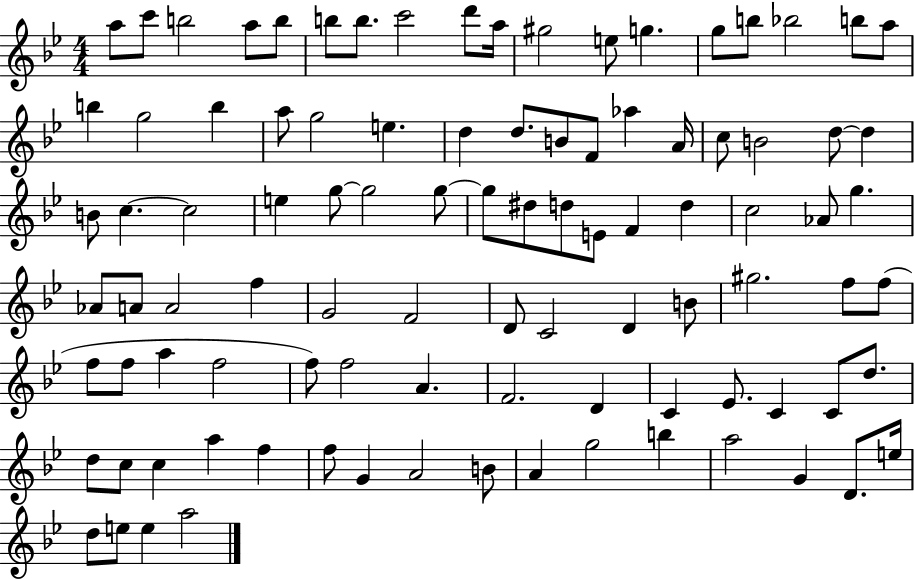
{
  \clef treble
  \numericTimeSignature
  \time 4/4
  \key bes \major
  a''8 c'''8 b''2 a''8 b''8 | b''8 b''8. c'''2 d'''8 a''16 | gis''2 e''8 g''4. | g''8 b''8 bes''2 b''8 a''8 | \break b''4 g''2 b''4 | a''8 g''2 e''4. | d''4 d''8. b'8 f'8 aes''4 a'16 | c''8 b'2 d''8~ d''4 | \break b'8 c''4.~ c''2 | e''4 g''8~ g''2 g''8~ | g''8 dis''8 d''8 e'8 f'4 d''4 | c''2 aes'8 g''4. | \break aes'8 a'8 a'2 f''4 | g'2 f'2 | d'8 c'2 d'4 b'8 | gis''2. f''8 f''8( | \break f''8 f''8 a''4 f''2 | f''8) f''2 a'4. | f'2. d'4 | c'4 ees'8. c'4 c'8 d''8. | \break d''8 c''8 c''4 a''4 f''4 | f''8 g'4 a'2 b'8 | a'4 g''2 b''4 | a''2 g'4 d'8. e''16 | \break d''8 e''8 e''4 a''2 | \bar "|."
}